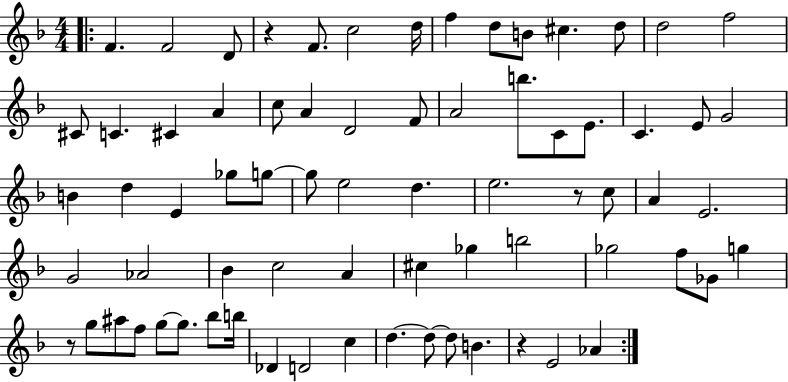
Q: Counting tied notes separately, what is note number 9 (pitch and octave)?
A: B4